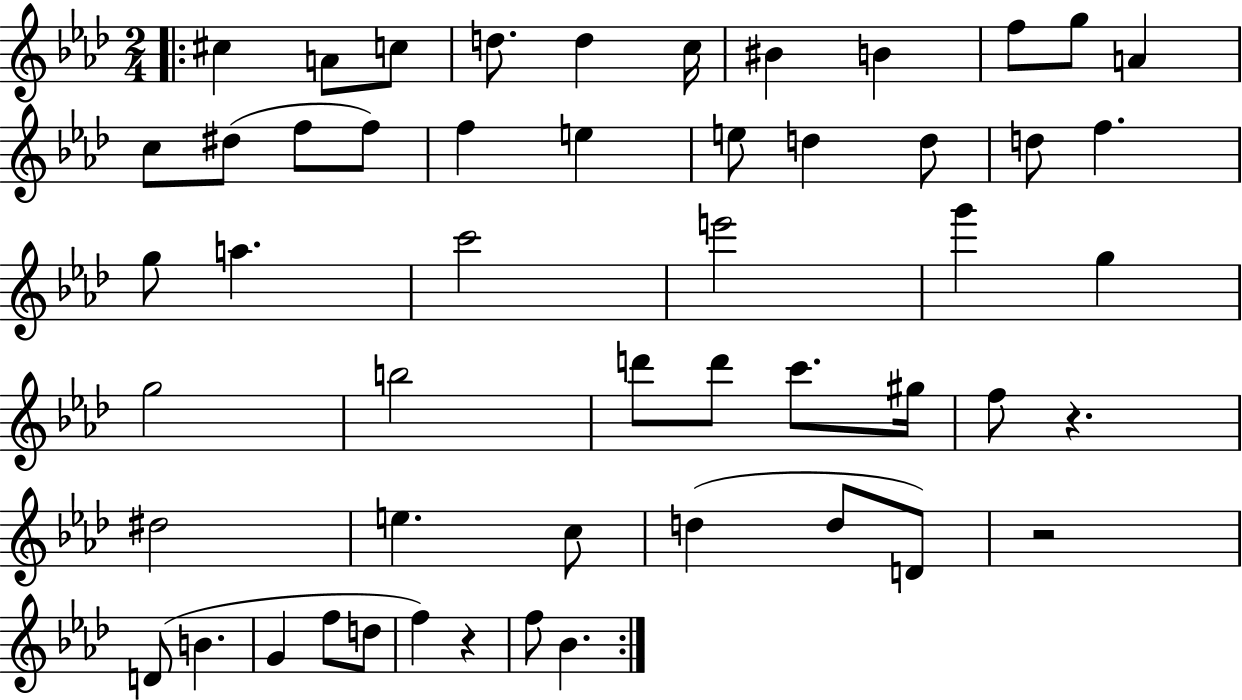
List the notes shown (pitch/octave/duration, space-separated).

C#5/q A4/e C5/e D5/e. D5/q C5/s B#4/q B4/q F5/e G5/e A4/q C5/e D#5/e F5/e F5/e F5/q E5/q E5/e D5/q D5/e D5/e F5/q. G5/e A5/q. C6/h E6/h G6/q G5/q G5/h B5/h D6/e D6/e C6/e. G#5/s F5/e R/q. D#5/h E5/q. C5/e D5/q D5/e D4/e R/h D4/e B4/q. G4/q F5/e D5/e F5/q R/q F5/e Bb4/q.